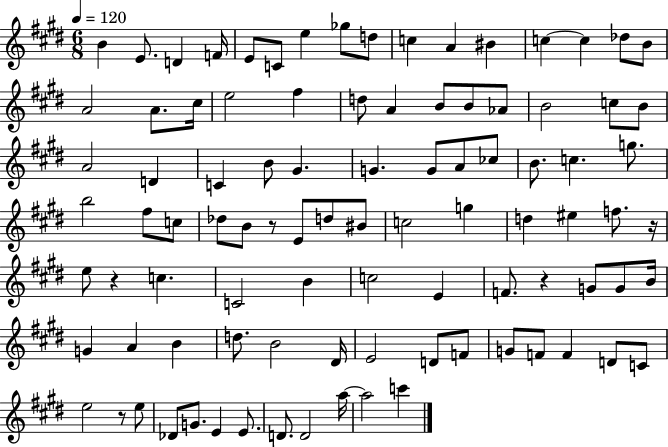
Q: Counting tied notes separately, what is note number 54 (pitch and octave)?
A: F5